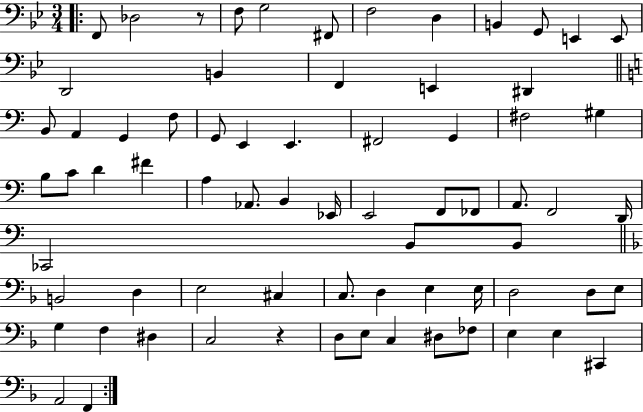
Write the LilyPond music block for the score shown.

{
  \clef bass
  \numericTimeSignature
  \time 3/4
  \key bes \major
  \repeat volta 2 { \bar ".|:" f,8 des2 r8 | f8 g2 fis,8 | f2 d4 | b,4 g,8 e,4 e,8 | \break d,2 b,4 | f,4 e,4 dis,4 | \bar "||" \break \key c \major b,8 a,4 g,4 f8 | g,8 e,4 e,4. | fis,2 g,4 | fis2 gis4 | \break b8 c'8 d'4 fis'4 | a4 aes,8. b,4 ees,16 | e,2 f,8 fes,8 | a,8. f,2 d,16 | \break ces,2 b,8 b,8 | \bar "||" \break \key f \major b,2 d4 | e2 cis4 | c8. d4 e4 e16 | d2 d8 e8 | \break g4 f4 dis4 | c2 r4 | d8 e8 c4 dis8 fes8 | e4 e4 cis,4 | \break a,2 f,4 | }
}